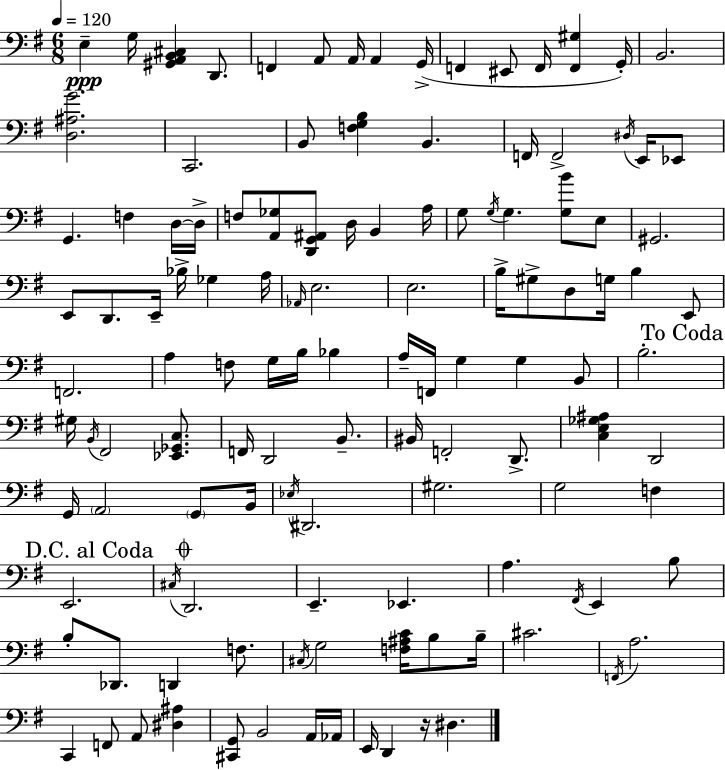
{
  \clef bass
  \numericTimeSignature
  \time 6/8
  \key g \major
  \tempo 4 = 120
  e4--\ppp g16 <gis, a, b, cis>4 d,8. | f,4 a,8 a,16 a,4 g,16->( | f,4 eis,8 f,16 <f, gis>4 g,16-.) | b,2. | \break <d ais g'>2. | c,2. | b,8 <f g b>4 b,4. | f,16 f,2-> \acciaccatura { dis16 } e,16 ees,8 | \break g,4. f4 d16~ d16-> | f8 <a, ges>8 <d, g, ais,>8 d16 b,4 a16 | g8 \acciaccatura { g16 } g4. <g b'>8 e8 | gis,2. | \break e,8 d,8. e,16-- bes16-> ges4 a16 | \grace { aes,16 } e2. | e2. | b16-> gis8-> d8 g16 b4 e,8 | \break f,2. | a4 f8 g16 b16 bes4 | a16-- f,16 g4 g4 b,8 | b2.-. | \break \once \override Score.RehearsalMark.break-visibility = #begin-of-line-invisible \once \override Score.RehearsalMark.self-alignment-X = #RIGHT \mark "To Coda" gis16 \acciaccatura { b,16 } fis,2 <ees, ges, c>8. | f,16 d,2 b,8.-- | bis,16 f,2-. d,8.-> | <c e ges ais>4 d,2 | \break g,16 \parenthesize a,2 \parenthesize g,8 b,16 | \acciaccatura { ees16 } dis,2. | gis2. | g2 f4 | \break e,2. | \once \override Score.RehearsalMark.break-visibility = #begin-of-line-invisible \once \override Score.RehearsalMark.self-alignment-X = #RIGHT \mark "D.C. al Coda" \acciaccatura { cis16 } <>^\markup { \musicglyph "scripts.coda" } d,2. | e,4.-- ees,4. | a4. \acciaccatura { fis,16 } e,4 b8 | \break b8-. des,8. d,4 f8. | \acciaccatura { cis16 } g2 <f ais c'>16 b8 b16-- | cis'2. | \acciaccatura { f,16 } a2. | \break c,4 f,8 a,8 <dis ais>4 | <cis, g,>8 b,2 a,16 aes,16 | e,16 d,4 r16 dis4. | \bar "|."
}